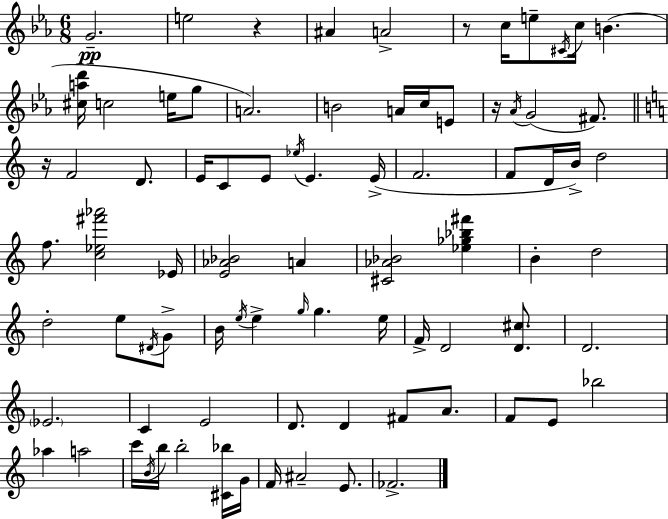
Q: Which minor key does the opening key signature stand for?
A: C minor